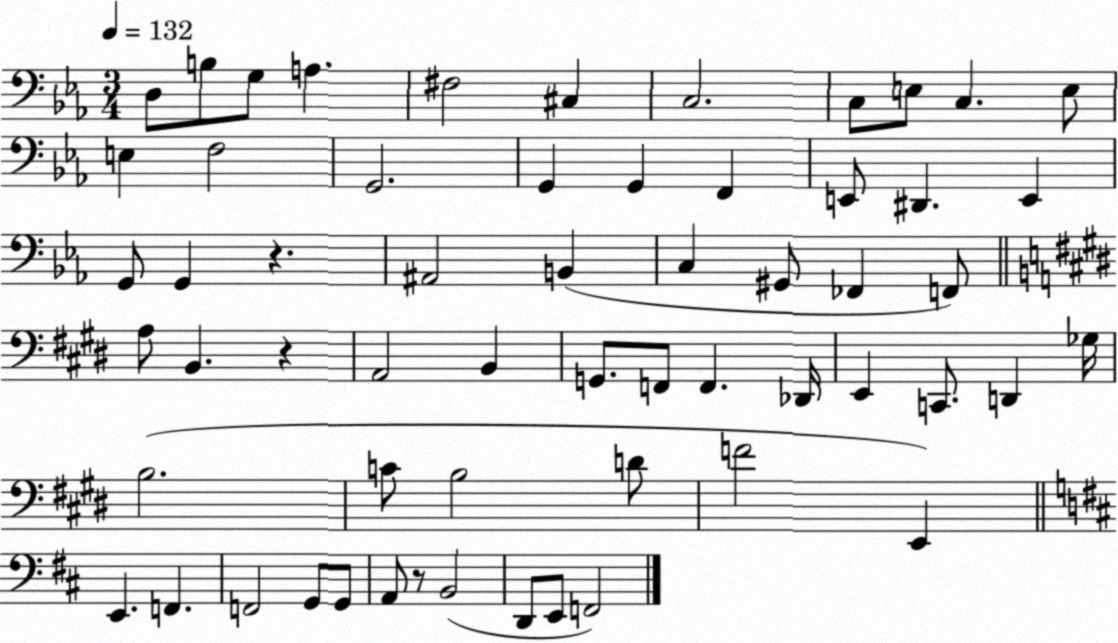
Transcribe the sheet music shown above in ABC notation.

X:1
T:
M:3/4
L:1/8
Q:1/4=132
K:Eb clef=bass
D, =B, G, =A,3 | ^F,4 ^C,2 | C,6 | C, =E, C,3 =E, |
=E,2 F,4 | G,,6 | G,,2 G,,2 F,,2 | =E,, ^D,,3 =E,,2 |
G,, G,,2 z3 | ^A,,4 (=B,,2 | C,2 ^G,, _F,,2 =F,,) ||
K:E clef=bass
A, B,,3 z2 | A,,4 B,,2 | =G,,3/2 =F,, =F,,3 _D,,/2 | E,,2 =C,,3/2 =D,,2 _G,/2 |
(B,6 | =C B,4 =D | =F4 E,,2) ||
K:Bm clef=bass
E,,3 =F,,3 | =F,,4 G,, G,, | A,, z (B,,4 | D,, E,, =F,,4) |]